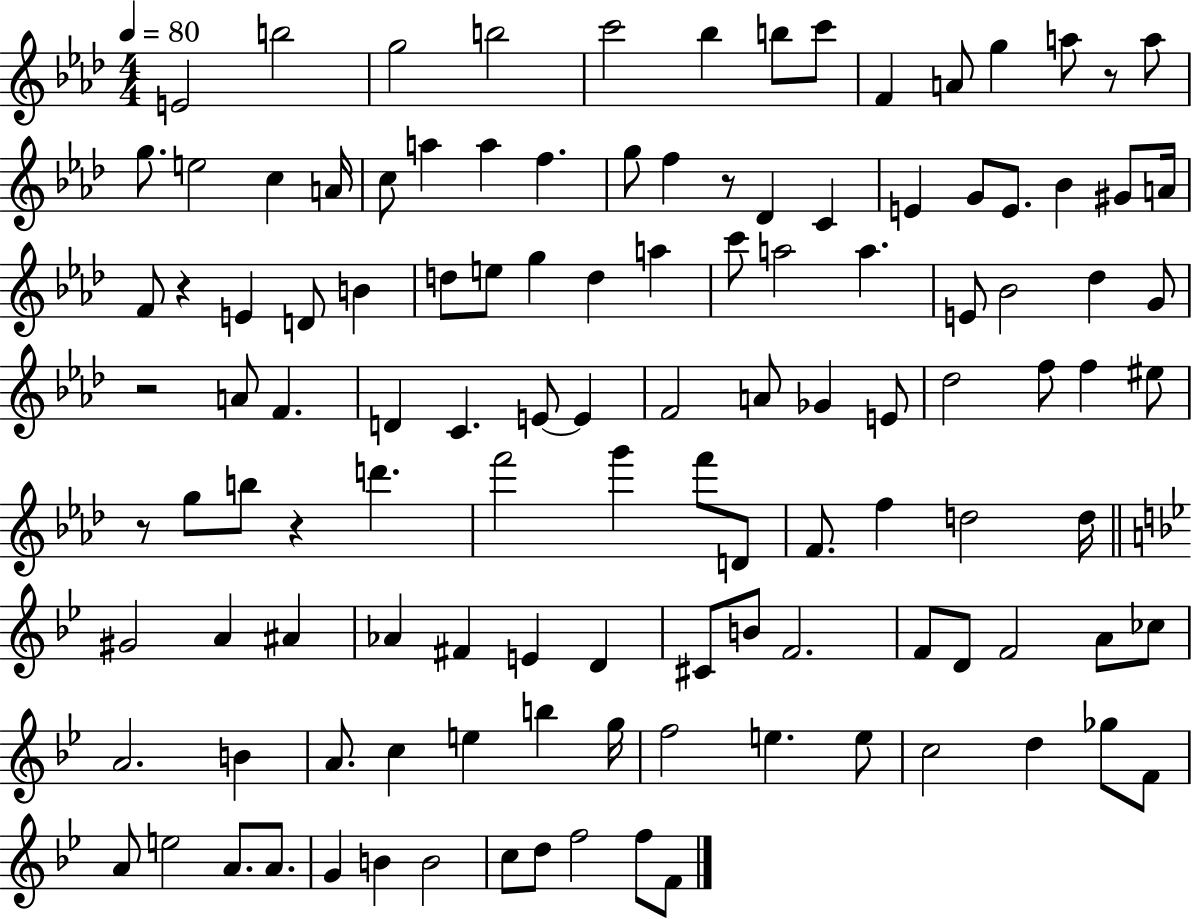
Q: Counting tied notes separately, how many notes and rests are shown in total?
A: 119